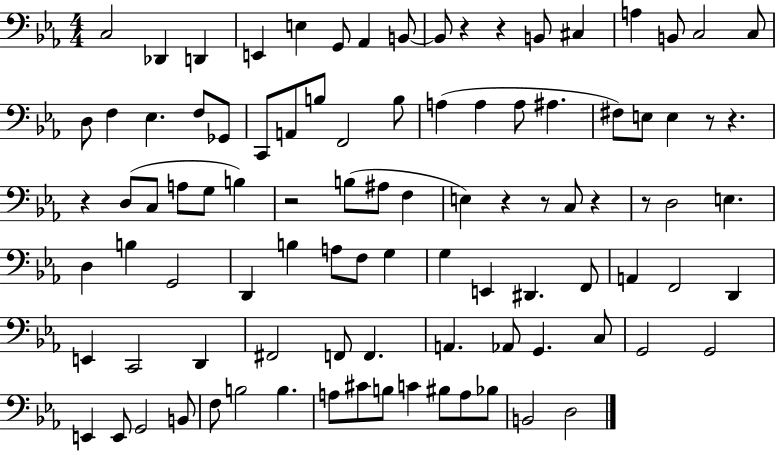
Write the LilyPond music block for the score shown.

{
  \clef bass
  \numericTimeSignature
  \time 4/4
  \key ees \major
  c2 des,4 d,4 | e,4 e4 g,8 aes,4 b,8~ | b,8 r4 r4 b,8 cis4 | a4 b,8 c2 c8 | \break d8 f4 ees4. f8 ges,8 | c,8 a,8 b8 f,2 b8 | a4( a4 a8 ais4. | fis8) e8 e4 r8 r4. | \break r4 d8( c8 a8 g8 b4) | r2 b8( ais8 f4 | e4) r4 r8 c8 r4 | r8 d2 e4. | \break d4 b4 g,2 | d,4 b4 a8 f8 g4 | g4 e,4 dis,4. f,8 | a,4 f,2 d,4 | \break e,4 c,2 d,4 | fis,2 f,8 f,4. | a,4. aes,8 g,4. c8 | g,2 g,2 | \break e,4 e,8 g,2 b,8 | f8 b2 b4. | a8 cis'8 b8 c'4 bis8 a8 bes8 | b,2 d2 | \break \bar "|."
}